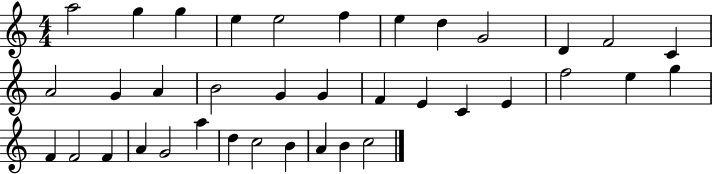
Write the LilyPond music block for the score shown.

{
  \clef treble
  \numericTimeSignature
  \time 4/4
  \key c \major
  a''2 g''4 g''4 | e''4 e''2 f''4 | e''4 d''4 g'2 | d'4 f'2 c'4 | \break a'2 g'4 a'4 | b'2 g'4 g'4 | f'4 e'4 c'4 e'4 | f''2 e''4 g''4 | \break f'4 f'2 f'4 | a'4 g'2 a''4 | d''4 c''2 b'4 | a'4 b'4 c''2 | \break \bar "|."
}